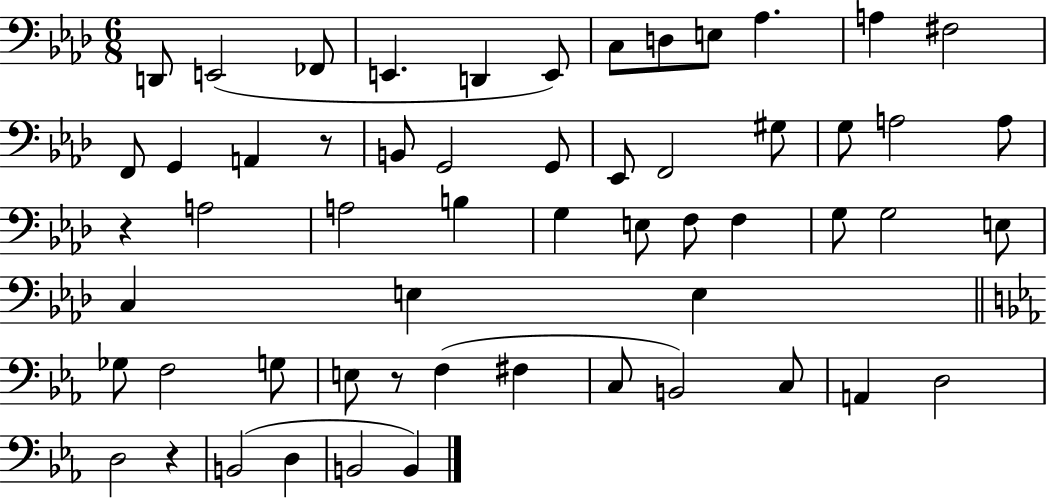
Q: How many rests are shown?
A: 4